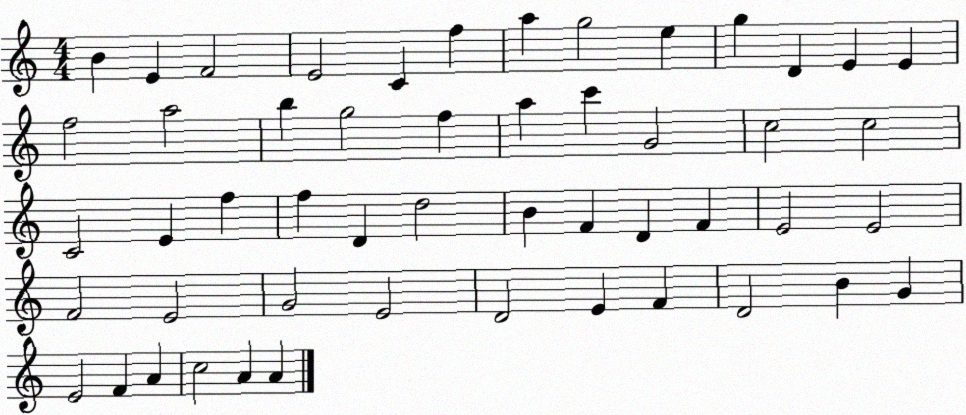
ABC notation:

X:1
T:
M:4/4
L:1/8
K:C
B2 E2 F4 | E4 C2 f2 | a2 g4 e2 | g2 D2 E2 E2 |
f4 a4 | b2 g4 f2 | a2 c'2 G4 | c4 c4 |
C4 E2 f2 | f2 D2 d4 | B2 F2 D2 F2 | E4 E4 |
F4 E4 | G4 E4 | D4 E2 F2 | D4 B2 G2 |
E4 F2 A2 | c4 A2 A2 |]